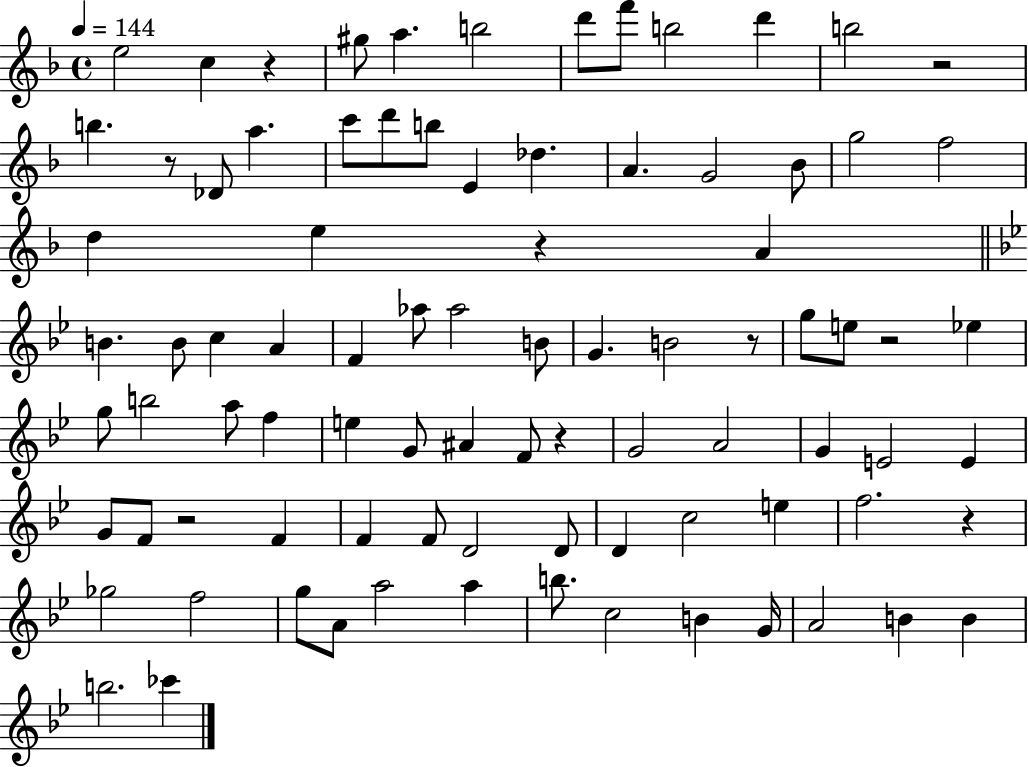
E5/h C5/q R/q G#5/e A5/q. B5/h D6/e F6/e B5/h D6/q B5/h R/h B5/q. R/e Db4/e A5/q. C6/e D6/e B5/e E4/q Db5/q. A4/q. G4/h Bb4/e G5/h F5/h D5/q E5/q R/q A4/q B4/q. B4/e C5/q A4/q F4/q Ab5/e Ab5/h B4/e G4/q. B4/h R/e G5/e E5/e R/h Eb5/q G5/e B5/h A5/e F5/q E5/q G4/e A#4/q F4/e R/q G4/h A4/h G4/q E4/h E4/q G4/e F4/e R/h F4/q F4/q F4/e D4/h D4/e D4/q C5/h E5/q F5/h. R/q Gb5/h F5/h G5/e A4/e A5/h A5/q B5/e. C5/h B4/q G4/s A4/h B4/q B4/q B5/h. Cb6/q